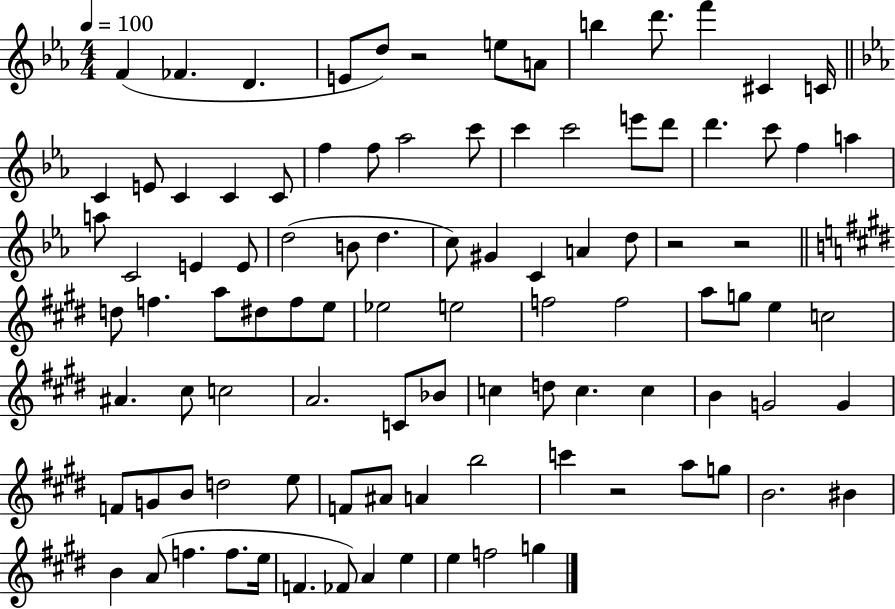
F4/q Fb4/q. D4/q. E4/e D5/e R/h E5/e A4/e B5/q D6/e. F6/q C#4/q C4/s C4/q E4/e C4/q C4/q C4/e F5/q F5/e Ab5/h C6/e C6/q C6/h E6/e D6/e D6/q. C6/e F5/q A5/q A5/e C4/h E4/q E4/e D5/h B4/e D5/q. C5/e G#4/q C4/q A4/q D5/e R/h R/h D5/e F5/q. A5/e D#5/e F5/e E5/e Eb5/h E5/h F5/h F5/h A5/e G5/e E5/q C5/h A#4/q. C#5/e C5/h A4/h. C4/e Bb4/e C5/q D5/e C5/q. C5/q B4/q G4/h G4/q F4/e G4/e B4/e D5/h E5/e F4/e A#4/e A4/q B5/h C6/q R/h A5/e G5/e B4/h. B#4/q B4/q A4/e F5/q. F5/e. E5/s F4/q. Fb4/e A4/q E5/q E5/q F5/h G5/q